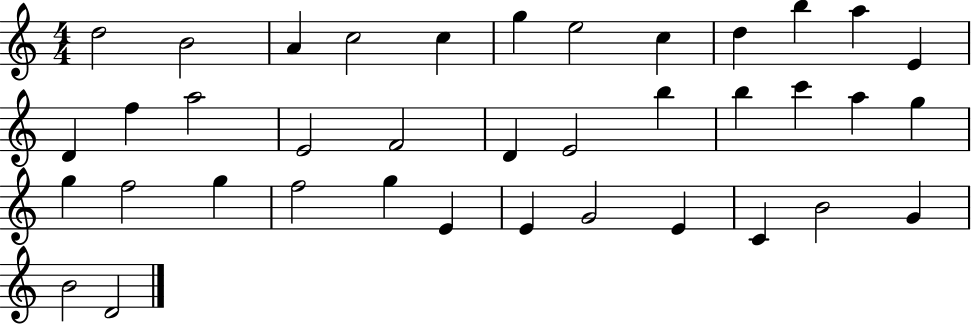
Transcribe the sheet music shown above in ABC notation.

X:1
T:
M:4/4
L:1/8
K:C
d4 B4 | A2 c4 c2 | g2 e4 c2 | d2 b2 a2 E2 |
D2 f2 a4 | E4 F4 | D2 E4 b2 | b2 c'2 a2 g2 |
g2 f4 g2 | f4 g2 E2 | E2 G4 E2 | C2 B4 G2 |
B4 D4 |]